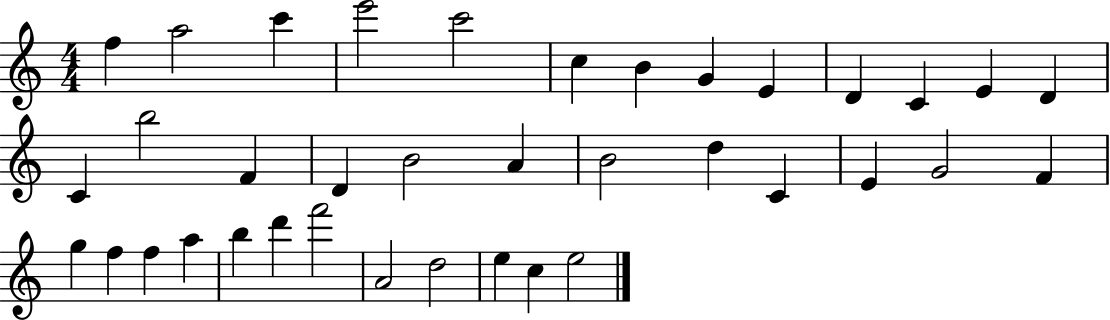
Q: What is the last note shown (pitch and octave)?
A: E5